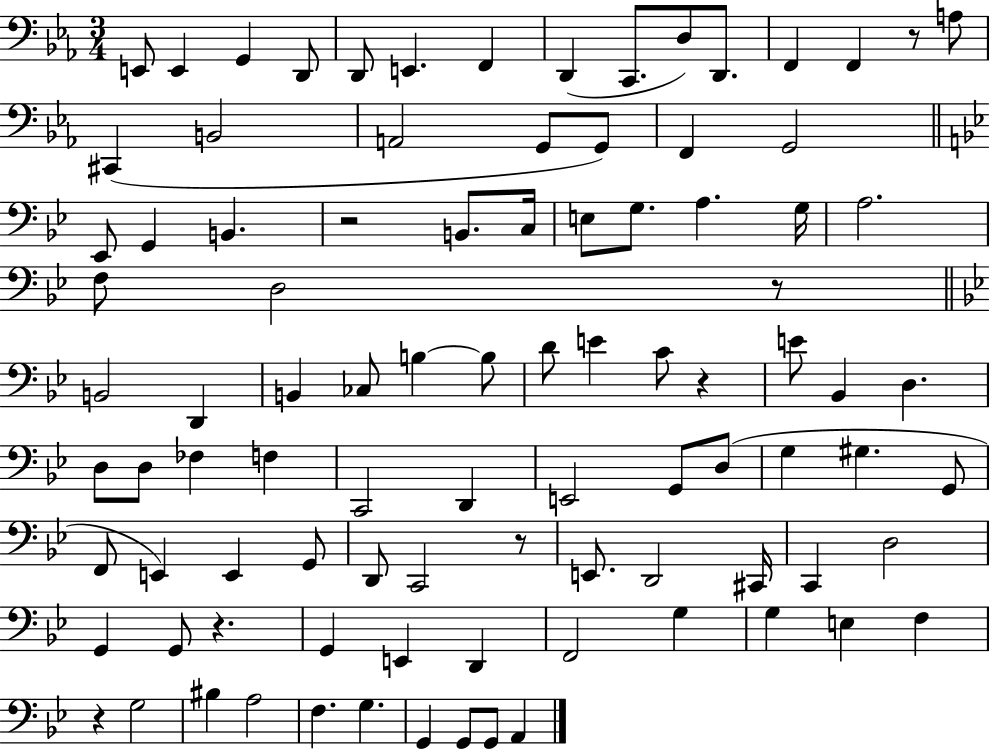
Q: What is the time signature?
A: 3/4